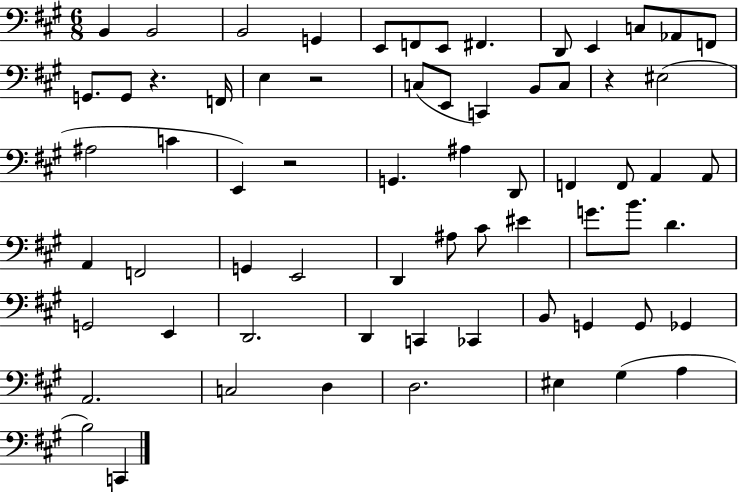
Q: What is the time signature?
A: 6/8